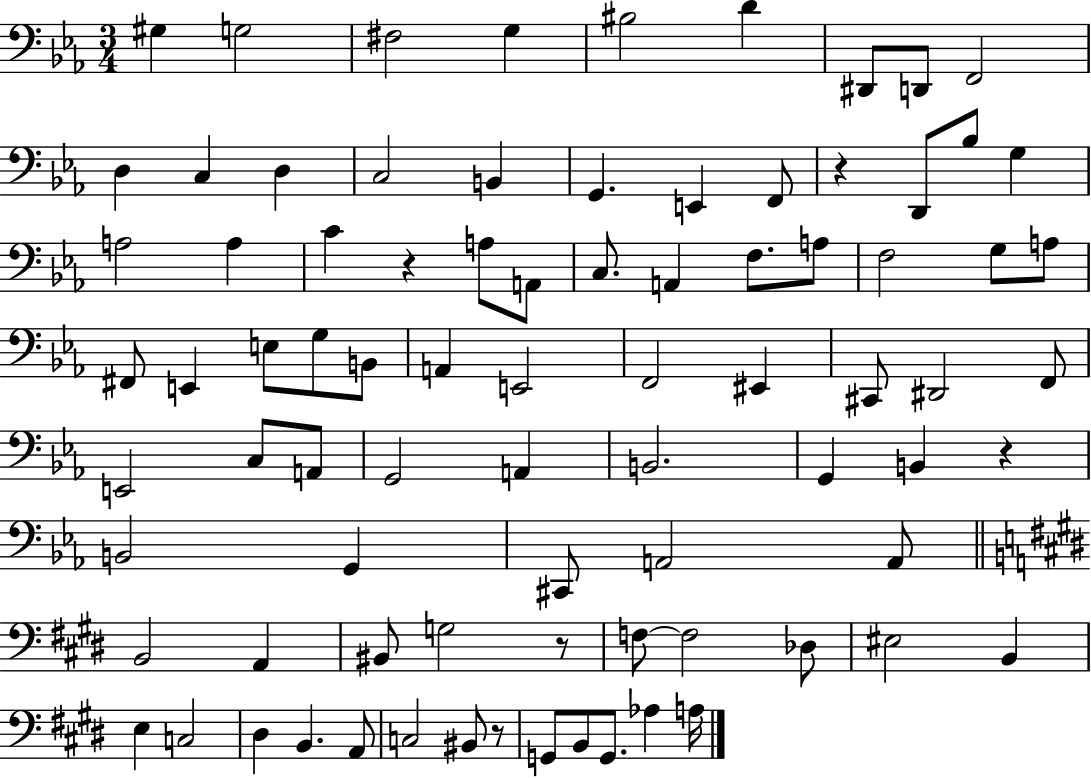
X:1
T:
M:3/4
L:1/8
K:Eb clef=bass
^G,2 =G,4 | ^F,4 G,2 | ^B,4 D2 | ^D,, =D,, F,,4 |
D,2 C,2 D,2 | C,4 =B,,2 | G,,3 =E,,2 F,, | z2 D,, B, G,2 |
=A,4 =A,2 | C2 z2 =A, =A,, | C,3/2 =A,,2 F,3/2 =A, | F,4 G, =A, |
^F,, =E,,2 =E, G, =B,, | =A,,2 =E,,4 | F,,4 ^E,,2 | ^C,, ^D,,4 F,, |
=E,,4 C, =A,, | G,,4 =A,,2 | =B,,6 | G,,2 =B,,2 z2 |
=B,,4 G,,2 | ^C,, =A,,4 =A,, ||
K:E clef=bass
B,,4 A,,2 | ^B,, =G,4 z | =F,- =F,4 _D, | ^E,4 B,,2 |
E,2 =C,4 | D,2 B,,3 A,, | =C,4 ^B,, z | =G,, B,, =G,,3/2 _A,2 =A,/2 |]